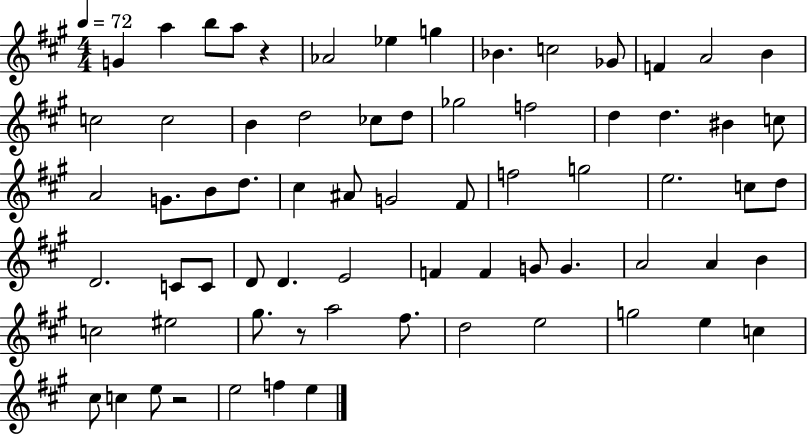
{
  \clef treble
  \numericTimeSignature
  \time 4/4
  \key a \major
  \tempo 4 = 72
  g'4 a''4 b''8 a''8 r4 | aes'2 ees''4 g''4 | bes'4. c''2 ges'8 | f'4 a'2 b'4 | \break c''2 c''2 | b'4 d''2 ces''8 d''8 | ges''2 f''2 | d''4 d''4. bis'4 c''8 | \break a'2 g'8. b'8 d''8. | cis''4 ais'8 g'2 fis'8 | f''2 g''2 | e''2. c''8 d''8 | \break d'2. c'8 c'8 | d'8 d'4. e'2 | f'4 f'4 g'8 g'4. | a'2 a'4 b'4 | \break c''2 eis''2 | gis''8. r8 a''2 fis''8. | d''2 e''2 | g''2 e''4 c''4 | \break cis''8 c''4 e''8 r2 | e''2 f''4 e''4 | \bar "|."
}